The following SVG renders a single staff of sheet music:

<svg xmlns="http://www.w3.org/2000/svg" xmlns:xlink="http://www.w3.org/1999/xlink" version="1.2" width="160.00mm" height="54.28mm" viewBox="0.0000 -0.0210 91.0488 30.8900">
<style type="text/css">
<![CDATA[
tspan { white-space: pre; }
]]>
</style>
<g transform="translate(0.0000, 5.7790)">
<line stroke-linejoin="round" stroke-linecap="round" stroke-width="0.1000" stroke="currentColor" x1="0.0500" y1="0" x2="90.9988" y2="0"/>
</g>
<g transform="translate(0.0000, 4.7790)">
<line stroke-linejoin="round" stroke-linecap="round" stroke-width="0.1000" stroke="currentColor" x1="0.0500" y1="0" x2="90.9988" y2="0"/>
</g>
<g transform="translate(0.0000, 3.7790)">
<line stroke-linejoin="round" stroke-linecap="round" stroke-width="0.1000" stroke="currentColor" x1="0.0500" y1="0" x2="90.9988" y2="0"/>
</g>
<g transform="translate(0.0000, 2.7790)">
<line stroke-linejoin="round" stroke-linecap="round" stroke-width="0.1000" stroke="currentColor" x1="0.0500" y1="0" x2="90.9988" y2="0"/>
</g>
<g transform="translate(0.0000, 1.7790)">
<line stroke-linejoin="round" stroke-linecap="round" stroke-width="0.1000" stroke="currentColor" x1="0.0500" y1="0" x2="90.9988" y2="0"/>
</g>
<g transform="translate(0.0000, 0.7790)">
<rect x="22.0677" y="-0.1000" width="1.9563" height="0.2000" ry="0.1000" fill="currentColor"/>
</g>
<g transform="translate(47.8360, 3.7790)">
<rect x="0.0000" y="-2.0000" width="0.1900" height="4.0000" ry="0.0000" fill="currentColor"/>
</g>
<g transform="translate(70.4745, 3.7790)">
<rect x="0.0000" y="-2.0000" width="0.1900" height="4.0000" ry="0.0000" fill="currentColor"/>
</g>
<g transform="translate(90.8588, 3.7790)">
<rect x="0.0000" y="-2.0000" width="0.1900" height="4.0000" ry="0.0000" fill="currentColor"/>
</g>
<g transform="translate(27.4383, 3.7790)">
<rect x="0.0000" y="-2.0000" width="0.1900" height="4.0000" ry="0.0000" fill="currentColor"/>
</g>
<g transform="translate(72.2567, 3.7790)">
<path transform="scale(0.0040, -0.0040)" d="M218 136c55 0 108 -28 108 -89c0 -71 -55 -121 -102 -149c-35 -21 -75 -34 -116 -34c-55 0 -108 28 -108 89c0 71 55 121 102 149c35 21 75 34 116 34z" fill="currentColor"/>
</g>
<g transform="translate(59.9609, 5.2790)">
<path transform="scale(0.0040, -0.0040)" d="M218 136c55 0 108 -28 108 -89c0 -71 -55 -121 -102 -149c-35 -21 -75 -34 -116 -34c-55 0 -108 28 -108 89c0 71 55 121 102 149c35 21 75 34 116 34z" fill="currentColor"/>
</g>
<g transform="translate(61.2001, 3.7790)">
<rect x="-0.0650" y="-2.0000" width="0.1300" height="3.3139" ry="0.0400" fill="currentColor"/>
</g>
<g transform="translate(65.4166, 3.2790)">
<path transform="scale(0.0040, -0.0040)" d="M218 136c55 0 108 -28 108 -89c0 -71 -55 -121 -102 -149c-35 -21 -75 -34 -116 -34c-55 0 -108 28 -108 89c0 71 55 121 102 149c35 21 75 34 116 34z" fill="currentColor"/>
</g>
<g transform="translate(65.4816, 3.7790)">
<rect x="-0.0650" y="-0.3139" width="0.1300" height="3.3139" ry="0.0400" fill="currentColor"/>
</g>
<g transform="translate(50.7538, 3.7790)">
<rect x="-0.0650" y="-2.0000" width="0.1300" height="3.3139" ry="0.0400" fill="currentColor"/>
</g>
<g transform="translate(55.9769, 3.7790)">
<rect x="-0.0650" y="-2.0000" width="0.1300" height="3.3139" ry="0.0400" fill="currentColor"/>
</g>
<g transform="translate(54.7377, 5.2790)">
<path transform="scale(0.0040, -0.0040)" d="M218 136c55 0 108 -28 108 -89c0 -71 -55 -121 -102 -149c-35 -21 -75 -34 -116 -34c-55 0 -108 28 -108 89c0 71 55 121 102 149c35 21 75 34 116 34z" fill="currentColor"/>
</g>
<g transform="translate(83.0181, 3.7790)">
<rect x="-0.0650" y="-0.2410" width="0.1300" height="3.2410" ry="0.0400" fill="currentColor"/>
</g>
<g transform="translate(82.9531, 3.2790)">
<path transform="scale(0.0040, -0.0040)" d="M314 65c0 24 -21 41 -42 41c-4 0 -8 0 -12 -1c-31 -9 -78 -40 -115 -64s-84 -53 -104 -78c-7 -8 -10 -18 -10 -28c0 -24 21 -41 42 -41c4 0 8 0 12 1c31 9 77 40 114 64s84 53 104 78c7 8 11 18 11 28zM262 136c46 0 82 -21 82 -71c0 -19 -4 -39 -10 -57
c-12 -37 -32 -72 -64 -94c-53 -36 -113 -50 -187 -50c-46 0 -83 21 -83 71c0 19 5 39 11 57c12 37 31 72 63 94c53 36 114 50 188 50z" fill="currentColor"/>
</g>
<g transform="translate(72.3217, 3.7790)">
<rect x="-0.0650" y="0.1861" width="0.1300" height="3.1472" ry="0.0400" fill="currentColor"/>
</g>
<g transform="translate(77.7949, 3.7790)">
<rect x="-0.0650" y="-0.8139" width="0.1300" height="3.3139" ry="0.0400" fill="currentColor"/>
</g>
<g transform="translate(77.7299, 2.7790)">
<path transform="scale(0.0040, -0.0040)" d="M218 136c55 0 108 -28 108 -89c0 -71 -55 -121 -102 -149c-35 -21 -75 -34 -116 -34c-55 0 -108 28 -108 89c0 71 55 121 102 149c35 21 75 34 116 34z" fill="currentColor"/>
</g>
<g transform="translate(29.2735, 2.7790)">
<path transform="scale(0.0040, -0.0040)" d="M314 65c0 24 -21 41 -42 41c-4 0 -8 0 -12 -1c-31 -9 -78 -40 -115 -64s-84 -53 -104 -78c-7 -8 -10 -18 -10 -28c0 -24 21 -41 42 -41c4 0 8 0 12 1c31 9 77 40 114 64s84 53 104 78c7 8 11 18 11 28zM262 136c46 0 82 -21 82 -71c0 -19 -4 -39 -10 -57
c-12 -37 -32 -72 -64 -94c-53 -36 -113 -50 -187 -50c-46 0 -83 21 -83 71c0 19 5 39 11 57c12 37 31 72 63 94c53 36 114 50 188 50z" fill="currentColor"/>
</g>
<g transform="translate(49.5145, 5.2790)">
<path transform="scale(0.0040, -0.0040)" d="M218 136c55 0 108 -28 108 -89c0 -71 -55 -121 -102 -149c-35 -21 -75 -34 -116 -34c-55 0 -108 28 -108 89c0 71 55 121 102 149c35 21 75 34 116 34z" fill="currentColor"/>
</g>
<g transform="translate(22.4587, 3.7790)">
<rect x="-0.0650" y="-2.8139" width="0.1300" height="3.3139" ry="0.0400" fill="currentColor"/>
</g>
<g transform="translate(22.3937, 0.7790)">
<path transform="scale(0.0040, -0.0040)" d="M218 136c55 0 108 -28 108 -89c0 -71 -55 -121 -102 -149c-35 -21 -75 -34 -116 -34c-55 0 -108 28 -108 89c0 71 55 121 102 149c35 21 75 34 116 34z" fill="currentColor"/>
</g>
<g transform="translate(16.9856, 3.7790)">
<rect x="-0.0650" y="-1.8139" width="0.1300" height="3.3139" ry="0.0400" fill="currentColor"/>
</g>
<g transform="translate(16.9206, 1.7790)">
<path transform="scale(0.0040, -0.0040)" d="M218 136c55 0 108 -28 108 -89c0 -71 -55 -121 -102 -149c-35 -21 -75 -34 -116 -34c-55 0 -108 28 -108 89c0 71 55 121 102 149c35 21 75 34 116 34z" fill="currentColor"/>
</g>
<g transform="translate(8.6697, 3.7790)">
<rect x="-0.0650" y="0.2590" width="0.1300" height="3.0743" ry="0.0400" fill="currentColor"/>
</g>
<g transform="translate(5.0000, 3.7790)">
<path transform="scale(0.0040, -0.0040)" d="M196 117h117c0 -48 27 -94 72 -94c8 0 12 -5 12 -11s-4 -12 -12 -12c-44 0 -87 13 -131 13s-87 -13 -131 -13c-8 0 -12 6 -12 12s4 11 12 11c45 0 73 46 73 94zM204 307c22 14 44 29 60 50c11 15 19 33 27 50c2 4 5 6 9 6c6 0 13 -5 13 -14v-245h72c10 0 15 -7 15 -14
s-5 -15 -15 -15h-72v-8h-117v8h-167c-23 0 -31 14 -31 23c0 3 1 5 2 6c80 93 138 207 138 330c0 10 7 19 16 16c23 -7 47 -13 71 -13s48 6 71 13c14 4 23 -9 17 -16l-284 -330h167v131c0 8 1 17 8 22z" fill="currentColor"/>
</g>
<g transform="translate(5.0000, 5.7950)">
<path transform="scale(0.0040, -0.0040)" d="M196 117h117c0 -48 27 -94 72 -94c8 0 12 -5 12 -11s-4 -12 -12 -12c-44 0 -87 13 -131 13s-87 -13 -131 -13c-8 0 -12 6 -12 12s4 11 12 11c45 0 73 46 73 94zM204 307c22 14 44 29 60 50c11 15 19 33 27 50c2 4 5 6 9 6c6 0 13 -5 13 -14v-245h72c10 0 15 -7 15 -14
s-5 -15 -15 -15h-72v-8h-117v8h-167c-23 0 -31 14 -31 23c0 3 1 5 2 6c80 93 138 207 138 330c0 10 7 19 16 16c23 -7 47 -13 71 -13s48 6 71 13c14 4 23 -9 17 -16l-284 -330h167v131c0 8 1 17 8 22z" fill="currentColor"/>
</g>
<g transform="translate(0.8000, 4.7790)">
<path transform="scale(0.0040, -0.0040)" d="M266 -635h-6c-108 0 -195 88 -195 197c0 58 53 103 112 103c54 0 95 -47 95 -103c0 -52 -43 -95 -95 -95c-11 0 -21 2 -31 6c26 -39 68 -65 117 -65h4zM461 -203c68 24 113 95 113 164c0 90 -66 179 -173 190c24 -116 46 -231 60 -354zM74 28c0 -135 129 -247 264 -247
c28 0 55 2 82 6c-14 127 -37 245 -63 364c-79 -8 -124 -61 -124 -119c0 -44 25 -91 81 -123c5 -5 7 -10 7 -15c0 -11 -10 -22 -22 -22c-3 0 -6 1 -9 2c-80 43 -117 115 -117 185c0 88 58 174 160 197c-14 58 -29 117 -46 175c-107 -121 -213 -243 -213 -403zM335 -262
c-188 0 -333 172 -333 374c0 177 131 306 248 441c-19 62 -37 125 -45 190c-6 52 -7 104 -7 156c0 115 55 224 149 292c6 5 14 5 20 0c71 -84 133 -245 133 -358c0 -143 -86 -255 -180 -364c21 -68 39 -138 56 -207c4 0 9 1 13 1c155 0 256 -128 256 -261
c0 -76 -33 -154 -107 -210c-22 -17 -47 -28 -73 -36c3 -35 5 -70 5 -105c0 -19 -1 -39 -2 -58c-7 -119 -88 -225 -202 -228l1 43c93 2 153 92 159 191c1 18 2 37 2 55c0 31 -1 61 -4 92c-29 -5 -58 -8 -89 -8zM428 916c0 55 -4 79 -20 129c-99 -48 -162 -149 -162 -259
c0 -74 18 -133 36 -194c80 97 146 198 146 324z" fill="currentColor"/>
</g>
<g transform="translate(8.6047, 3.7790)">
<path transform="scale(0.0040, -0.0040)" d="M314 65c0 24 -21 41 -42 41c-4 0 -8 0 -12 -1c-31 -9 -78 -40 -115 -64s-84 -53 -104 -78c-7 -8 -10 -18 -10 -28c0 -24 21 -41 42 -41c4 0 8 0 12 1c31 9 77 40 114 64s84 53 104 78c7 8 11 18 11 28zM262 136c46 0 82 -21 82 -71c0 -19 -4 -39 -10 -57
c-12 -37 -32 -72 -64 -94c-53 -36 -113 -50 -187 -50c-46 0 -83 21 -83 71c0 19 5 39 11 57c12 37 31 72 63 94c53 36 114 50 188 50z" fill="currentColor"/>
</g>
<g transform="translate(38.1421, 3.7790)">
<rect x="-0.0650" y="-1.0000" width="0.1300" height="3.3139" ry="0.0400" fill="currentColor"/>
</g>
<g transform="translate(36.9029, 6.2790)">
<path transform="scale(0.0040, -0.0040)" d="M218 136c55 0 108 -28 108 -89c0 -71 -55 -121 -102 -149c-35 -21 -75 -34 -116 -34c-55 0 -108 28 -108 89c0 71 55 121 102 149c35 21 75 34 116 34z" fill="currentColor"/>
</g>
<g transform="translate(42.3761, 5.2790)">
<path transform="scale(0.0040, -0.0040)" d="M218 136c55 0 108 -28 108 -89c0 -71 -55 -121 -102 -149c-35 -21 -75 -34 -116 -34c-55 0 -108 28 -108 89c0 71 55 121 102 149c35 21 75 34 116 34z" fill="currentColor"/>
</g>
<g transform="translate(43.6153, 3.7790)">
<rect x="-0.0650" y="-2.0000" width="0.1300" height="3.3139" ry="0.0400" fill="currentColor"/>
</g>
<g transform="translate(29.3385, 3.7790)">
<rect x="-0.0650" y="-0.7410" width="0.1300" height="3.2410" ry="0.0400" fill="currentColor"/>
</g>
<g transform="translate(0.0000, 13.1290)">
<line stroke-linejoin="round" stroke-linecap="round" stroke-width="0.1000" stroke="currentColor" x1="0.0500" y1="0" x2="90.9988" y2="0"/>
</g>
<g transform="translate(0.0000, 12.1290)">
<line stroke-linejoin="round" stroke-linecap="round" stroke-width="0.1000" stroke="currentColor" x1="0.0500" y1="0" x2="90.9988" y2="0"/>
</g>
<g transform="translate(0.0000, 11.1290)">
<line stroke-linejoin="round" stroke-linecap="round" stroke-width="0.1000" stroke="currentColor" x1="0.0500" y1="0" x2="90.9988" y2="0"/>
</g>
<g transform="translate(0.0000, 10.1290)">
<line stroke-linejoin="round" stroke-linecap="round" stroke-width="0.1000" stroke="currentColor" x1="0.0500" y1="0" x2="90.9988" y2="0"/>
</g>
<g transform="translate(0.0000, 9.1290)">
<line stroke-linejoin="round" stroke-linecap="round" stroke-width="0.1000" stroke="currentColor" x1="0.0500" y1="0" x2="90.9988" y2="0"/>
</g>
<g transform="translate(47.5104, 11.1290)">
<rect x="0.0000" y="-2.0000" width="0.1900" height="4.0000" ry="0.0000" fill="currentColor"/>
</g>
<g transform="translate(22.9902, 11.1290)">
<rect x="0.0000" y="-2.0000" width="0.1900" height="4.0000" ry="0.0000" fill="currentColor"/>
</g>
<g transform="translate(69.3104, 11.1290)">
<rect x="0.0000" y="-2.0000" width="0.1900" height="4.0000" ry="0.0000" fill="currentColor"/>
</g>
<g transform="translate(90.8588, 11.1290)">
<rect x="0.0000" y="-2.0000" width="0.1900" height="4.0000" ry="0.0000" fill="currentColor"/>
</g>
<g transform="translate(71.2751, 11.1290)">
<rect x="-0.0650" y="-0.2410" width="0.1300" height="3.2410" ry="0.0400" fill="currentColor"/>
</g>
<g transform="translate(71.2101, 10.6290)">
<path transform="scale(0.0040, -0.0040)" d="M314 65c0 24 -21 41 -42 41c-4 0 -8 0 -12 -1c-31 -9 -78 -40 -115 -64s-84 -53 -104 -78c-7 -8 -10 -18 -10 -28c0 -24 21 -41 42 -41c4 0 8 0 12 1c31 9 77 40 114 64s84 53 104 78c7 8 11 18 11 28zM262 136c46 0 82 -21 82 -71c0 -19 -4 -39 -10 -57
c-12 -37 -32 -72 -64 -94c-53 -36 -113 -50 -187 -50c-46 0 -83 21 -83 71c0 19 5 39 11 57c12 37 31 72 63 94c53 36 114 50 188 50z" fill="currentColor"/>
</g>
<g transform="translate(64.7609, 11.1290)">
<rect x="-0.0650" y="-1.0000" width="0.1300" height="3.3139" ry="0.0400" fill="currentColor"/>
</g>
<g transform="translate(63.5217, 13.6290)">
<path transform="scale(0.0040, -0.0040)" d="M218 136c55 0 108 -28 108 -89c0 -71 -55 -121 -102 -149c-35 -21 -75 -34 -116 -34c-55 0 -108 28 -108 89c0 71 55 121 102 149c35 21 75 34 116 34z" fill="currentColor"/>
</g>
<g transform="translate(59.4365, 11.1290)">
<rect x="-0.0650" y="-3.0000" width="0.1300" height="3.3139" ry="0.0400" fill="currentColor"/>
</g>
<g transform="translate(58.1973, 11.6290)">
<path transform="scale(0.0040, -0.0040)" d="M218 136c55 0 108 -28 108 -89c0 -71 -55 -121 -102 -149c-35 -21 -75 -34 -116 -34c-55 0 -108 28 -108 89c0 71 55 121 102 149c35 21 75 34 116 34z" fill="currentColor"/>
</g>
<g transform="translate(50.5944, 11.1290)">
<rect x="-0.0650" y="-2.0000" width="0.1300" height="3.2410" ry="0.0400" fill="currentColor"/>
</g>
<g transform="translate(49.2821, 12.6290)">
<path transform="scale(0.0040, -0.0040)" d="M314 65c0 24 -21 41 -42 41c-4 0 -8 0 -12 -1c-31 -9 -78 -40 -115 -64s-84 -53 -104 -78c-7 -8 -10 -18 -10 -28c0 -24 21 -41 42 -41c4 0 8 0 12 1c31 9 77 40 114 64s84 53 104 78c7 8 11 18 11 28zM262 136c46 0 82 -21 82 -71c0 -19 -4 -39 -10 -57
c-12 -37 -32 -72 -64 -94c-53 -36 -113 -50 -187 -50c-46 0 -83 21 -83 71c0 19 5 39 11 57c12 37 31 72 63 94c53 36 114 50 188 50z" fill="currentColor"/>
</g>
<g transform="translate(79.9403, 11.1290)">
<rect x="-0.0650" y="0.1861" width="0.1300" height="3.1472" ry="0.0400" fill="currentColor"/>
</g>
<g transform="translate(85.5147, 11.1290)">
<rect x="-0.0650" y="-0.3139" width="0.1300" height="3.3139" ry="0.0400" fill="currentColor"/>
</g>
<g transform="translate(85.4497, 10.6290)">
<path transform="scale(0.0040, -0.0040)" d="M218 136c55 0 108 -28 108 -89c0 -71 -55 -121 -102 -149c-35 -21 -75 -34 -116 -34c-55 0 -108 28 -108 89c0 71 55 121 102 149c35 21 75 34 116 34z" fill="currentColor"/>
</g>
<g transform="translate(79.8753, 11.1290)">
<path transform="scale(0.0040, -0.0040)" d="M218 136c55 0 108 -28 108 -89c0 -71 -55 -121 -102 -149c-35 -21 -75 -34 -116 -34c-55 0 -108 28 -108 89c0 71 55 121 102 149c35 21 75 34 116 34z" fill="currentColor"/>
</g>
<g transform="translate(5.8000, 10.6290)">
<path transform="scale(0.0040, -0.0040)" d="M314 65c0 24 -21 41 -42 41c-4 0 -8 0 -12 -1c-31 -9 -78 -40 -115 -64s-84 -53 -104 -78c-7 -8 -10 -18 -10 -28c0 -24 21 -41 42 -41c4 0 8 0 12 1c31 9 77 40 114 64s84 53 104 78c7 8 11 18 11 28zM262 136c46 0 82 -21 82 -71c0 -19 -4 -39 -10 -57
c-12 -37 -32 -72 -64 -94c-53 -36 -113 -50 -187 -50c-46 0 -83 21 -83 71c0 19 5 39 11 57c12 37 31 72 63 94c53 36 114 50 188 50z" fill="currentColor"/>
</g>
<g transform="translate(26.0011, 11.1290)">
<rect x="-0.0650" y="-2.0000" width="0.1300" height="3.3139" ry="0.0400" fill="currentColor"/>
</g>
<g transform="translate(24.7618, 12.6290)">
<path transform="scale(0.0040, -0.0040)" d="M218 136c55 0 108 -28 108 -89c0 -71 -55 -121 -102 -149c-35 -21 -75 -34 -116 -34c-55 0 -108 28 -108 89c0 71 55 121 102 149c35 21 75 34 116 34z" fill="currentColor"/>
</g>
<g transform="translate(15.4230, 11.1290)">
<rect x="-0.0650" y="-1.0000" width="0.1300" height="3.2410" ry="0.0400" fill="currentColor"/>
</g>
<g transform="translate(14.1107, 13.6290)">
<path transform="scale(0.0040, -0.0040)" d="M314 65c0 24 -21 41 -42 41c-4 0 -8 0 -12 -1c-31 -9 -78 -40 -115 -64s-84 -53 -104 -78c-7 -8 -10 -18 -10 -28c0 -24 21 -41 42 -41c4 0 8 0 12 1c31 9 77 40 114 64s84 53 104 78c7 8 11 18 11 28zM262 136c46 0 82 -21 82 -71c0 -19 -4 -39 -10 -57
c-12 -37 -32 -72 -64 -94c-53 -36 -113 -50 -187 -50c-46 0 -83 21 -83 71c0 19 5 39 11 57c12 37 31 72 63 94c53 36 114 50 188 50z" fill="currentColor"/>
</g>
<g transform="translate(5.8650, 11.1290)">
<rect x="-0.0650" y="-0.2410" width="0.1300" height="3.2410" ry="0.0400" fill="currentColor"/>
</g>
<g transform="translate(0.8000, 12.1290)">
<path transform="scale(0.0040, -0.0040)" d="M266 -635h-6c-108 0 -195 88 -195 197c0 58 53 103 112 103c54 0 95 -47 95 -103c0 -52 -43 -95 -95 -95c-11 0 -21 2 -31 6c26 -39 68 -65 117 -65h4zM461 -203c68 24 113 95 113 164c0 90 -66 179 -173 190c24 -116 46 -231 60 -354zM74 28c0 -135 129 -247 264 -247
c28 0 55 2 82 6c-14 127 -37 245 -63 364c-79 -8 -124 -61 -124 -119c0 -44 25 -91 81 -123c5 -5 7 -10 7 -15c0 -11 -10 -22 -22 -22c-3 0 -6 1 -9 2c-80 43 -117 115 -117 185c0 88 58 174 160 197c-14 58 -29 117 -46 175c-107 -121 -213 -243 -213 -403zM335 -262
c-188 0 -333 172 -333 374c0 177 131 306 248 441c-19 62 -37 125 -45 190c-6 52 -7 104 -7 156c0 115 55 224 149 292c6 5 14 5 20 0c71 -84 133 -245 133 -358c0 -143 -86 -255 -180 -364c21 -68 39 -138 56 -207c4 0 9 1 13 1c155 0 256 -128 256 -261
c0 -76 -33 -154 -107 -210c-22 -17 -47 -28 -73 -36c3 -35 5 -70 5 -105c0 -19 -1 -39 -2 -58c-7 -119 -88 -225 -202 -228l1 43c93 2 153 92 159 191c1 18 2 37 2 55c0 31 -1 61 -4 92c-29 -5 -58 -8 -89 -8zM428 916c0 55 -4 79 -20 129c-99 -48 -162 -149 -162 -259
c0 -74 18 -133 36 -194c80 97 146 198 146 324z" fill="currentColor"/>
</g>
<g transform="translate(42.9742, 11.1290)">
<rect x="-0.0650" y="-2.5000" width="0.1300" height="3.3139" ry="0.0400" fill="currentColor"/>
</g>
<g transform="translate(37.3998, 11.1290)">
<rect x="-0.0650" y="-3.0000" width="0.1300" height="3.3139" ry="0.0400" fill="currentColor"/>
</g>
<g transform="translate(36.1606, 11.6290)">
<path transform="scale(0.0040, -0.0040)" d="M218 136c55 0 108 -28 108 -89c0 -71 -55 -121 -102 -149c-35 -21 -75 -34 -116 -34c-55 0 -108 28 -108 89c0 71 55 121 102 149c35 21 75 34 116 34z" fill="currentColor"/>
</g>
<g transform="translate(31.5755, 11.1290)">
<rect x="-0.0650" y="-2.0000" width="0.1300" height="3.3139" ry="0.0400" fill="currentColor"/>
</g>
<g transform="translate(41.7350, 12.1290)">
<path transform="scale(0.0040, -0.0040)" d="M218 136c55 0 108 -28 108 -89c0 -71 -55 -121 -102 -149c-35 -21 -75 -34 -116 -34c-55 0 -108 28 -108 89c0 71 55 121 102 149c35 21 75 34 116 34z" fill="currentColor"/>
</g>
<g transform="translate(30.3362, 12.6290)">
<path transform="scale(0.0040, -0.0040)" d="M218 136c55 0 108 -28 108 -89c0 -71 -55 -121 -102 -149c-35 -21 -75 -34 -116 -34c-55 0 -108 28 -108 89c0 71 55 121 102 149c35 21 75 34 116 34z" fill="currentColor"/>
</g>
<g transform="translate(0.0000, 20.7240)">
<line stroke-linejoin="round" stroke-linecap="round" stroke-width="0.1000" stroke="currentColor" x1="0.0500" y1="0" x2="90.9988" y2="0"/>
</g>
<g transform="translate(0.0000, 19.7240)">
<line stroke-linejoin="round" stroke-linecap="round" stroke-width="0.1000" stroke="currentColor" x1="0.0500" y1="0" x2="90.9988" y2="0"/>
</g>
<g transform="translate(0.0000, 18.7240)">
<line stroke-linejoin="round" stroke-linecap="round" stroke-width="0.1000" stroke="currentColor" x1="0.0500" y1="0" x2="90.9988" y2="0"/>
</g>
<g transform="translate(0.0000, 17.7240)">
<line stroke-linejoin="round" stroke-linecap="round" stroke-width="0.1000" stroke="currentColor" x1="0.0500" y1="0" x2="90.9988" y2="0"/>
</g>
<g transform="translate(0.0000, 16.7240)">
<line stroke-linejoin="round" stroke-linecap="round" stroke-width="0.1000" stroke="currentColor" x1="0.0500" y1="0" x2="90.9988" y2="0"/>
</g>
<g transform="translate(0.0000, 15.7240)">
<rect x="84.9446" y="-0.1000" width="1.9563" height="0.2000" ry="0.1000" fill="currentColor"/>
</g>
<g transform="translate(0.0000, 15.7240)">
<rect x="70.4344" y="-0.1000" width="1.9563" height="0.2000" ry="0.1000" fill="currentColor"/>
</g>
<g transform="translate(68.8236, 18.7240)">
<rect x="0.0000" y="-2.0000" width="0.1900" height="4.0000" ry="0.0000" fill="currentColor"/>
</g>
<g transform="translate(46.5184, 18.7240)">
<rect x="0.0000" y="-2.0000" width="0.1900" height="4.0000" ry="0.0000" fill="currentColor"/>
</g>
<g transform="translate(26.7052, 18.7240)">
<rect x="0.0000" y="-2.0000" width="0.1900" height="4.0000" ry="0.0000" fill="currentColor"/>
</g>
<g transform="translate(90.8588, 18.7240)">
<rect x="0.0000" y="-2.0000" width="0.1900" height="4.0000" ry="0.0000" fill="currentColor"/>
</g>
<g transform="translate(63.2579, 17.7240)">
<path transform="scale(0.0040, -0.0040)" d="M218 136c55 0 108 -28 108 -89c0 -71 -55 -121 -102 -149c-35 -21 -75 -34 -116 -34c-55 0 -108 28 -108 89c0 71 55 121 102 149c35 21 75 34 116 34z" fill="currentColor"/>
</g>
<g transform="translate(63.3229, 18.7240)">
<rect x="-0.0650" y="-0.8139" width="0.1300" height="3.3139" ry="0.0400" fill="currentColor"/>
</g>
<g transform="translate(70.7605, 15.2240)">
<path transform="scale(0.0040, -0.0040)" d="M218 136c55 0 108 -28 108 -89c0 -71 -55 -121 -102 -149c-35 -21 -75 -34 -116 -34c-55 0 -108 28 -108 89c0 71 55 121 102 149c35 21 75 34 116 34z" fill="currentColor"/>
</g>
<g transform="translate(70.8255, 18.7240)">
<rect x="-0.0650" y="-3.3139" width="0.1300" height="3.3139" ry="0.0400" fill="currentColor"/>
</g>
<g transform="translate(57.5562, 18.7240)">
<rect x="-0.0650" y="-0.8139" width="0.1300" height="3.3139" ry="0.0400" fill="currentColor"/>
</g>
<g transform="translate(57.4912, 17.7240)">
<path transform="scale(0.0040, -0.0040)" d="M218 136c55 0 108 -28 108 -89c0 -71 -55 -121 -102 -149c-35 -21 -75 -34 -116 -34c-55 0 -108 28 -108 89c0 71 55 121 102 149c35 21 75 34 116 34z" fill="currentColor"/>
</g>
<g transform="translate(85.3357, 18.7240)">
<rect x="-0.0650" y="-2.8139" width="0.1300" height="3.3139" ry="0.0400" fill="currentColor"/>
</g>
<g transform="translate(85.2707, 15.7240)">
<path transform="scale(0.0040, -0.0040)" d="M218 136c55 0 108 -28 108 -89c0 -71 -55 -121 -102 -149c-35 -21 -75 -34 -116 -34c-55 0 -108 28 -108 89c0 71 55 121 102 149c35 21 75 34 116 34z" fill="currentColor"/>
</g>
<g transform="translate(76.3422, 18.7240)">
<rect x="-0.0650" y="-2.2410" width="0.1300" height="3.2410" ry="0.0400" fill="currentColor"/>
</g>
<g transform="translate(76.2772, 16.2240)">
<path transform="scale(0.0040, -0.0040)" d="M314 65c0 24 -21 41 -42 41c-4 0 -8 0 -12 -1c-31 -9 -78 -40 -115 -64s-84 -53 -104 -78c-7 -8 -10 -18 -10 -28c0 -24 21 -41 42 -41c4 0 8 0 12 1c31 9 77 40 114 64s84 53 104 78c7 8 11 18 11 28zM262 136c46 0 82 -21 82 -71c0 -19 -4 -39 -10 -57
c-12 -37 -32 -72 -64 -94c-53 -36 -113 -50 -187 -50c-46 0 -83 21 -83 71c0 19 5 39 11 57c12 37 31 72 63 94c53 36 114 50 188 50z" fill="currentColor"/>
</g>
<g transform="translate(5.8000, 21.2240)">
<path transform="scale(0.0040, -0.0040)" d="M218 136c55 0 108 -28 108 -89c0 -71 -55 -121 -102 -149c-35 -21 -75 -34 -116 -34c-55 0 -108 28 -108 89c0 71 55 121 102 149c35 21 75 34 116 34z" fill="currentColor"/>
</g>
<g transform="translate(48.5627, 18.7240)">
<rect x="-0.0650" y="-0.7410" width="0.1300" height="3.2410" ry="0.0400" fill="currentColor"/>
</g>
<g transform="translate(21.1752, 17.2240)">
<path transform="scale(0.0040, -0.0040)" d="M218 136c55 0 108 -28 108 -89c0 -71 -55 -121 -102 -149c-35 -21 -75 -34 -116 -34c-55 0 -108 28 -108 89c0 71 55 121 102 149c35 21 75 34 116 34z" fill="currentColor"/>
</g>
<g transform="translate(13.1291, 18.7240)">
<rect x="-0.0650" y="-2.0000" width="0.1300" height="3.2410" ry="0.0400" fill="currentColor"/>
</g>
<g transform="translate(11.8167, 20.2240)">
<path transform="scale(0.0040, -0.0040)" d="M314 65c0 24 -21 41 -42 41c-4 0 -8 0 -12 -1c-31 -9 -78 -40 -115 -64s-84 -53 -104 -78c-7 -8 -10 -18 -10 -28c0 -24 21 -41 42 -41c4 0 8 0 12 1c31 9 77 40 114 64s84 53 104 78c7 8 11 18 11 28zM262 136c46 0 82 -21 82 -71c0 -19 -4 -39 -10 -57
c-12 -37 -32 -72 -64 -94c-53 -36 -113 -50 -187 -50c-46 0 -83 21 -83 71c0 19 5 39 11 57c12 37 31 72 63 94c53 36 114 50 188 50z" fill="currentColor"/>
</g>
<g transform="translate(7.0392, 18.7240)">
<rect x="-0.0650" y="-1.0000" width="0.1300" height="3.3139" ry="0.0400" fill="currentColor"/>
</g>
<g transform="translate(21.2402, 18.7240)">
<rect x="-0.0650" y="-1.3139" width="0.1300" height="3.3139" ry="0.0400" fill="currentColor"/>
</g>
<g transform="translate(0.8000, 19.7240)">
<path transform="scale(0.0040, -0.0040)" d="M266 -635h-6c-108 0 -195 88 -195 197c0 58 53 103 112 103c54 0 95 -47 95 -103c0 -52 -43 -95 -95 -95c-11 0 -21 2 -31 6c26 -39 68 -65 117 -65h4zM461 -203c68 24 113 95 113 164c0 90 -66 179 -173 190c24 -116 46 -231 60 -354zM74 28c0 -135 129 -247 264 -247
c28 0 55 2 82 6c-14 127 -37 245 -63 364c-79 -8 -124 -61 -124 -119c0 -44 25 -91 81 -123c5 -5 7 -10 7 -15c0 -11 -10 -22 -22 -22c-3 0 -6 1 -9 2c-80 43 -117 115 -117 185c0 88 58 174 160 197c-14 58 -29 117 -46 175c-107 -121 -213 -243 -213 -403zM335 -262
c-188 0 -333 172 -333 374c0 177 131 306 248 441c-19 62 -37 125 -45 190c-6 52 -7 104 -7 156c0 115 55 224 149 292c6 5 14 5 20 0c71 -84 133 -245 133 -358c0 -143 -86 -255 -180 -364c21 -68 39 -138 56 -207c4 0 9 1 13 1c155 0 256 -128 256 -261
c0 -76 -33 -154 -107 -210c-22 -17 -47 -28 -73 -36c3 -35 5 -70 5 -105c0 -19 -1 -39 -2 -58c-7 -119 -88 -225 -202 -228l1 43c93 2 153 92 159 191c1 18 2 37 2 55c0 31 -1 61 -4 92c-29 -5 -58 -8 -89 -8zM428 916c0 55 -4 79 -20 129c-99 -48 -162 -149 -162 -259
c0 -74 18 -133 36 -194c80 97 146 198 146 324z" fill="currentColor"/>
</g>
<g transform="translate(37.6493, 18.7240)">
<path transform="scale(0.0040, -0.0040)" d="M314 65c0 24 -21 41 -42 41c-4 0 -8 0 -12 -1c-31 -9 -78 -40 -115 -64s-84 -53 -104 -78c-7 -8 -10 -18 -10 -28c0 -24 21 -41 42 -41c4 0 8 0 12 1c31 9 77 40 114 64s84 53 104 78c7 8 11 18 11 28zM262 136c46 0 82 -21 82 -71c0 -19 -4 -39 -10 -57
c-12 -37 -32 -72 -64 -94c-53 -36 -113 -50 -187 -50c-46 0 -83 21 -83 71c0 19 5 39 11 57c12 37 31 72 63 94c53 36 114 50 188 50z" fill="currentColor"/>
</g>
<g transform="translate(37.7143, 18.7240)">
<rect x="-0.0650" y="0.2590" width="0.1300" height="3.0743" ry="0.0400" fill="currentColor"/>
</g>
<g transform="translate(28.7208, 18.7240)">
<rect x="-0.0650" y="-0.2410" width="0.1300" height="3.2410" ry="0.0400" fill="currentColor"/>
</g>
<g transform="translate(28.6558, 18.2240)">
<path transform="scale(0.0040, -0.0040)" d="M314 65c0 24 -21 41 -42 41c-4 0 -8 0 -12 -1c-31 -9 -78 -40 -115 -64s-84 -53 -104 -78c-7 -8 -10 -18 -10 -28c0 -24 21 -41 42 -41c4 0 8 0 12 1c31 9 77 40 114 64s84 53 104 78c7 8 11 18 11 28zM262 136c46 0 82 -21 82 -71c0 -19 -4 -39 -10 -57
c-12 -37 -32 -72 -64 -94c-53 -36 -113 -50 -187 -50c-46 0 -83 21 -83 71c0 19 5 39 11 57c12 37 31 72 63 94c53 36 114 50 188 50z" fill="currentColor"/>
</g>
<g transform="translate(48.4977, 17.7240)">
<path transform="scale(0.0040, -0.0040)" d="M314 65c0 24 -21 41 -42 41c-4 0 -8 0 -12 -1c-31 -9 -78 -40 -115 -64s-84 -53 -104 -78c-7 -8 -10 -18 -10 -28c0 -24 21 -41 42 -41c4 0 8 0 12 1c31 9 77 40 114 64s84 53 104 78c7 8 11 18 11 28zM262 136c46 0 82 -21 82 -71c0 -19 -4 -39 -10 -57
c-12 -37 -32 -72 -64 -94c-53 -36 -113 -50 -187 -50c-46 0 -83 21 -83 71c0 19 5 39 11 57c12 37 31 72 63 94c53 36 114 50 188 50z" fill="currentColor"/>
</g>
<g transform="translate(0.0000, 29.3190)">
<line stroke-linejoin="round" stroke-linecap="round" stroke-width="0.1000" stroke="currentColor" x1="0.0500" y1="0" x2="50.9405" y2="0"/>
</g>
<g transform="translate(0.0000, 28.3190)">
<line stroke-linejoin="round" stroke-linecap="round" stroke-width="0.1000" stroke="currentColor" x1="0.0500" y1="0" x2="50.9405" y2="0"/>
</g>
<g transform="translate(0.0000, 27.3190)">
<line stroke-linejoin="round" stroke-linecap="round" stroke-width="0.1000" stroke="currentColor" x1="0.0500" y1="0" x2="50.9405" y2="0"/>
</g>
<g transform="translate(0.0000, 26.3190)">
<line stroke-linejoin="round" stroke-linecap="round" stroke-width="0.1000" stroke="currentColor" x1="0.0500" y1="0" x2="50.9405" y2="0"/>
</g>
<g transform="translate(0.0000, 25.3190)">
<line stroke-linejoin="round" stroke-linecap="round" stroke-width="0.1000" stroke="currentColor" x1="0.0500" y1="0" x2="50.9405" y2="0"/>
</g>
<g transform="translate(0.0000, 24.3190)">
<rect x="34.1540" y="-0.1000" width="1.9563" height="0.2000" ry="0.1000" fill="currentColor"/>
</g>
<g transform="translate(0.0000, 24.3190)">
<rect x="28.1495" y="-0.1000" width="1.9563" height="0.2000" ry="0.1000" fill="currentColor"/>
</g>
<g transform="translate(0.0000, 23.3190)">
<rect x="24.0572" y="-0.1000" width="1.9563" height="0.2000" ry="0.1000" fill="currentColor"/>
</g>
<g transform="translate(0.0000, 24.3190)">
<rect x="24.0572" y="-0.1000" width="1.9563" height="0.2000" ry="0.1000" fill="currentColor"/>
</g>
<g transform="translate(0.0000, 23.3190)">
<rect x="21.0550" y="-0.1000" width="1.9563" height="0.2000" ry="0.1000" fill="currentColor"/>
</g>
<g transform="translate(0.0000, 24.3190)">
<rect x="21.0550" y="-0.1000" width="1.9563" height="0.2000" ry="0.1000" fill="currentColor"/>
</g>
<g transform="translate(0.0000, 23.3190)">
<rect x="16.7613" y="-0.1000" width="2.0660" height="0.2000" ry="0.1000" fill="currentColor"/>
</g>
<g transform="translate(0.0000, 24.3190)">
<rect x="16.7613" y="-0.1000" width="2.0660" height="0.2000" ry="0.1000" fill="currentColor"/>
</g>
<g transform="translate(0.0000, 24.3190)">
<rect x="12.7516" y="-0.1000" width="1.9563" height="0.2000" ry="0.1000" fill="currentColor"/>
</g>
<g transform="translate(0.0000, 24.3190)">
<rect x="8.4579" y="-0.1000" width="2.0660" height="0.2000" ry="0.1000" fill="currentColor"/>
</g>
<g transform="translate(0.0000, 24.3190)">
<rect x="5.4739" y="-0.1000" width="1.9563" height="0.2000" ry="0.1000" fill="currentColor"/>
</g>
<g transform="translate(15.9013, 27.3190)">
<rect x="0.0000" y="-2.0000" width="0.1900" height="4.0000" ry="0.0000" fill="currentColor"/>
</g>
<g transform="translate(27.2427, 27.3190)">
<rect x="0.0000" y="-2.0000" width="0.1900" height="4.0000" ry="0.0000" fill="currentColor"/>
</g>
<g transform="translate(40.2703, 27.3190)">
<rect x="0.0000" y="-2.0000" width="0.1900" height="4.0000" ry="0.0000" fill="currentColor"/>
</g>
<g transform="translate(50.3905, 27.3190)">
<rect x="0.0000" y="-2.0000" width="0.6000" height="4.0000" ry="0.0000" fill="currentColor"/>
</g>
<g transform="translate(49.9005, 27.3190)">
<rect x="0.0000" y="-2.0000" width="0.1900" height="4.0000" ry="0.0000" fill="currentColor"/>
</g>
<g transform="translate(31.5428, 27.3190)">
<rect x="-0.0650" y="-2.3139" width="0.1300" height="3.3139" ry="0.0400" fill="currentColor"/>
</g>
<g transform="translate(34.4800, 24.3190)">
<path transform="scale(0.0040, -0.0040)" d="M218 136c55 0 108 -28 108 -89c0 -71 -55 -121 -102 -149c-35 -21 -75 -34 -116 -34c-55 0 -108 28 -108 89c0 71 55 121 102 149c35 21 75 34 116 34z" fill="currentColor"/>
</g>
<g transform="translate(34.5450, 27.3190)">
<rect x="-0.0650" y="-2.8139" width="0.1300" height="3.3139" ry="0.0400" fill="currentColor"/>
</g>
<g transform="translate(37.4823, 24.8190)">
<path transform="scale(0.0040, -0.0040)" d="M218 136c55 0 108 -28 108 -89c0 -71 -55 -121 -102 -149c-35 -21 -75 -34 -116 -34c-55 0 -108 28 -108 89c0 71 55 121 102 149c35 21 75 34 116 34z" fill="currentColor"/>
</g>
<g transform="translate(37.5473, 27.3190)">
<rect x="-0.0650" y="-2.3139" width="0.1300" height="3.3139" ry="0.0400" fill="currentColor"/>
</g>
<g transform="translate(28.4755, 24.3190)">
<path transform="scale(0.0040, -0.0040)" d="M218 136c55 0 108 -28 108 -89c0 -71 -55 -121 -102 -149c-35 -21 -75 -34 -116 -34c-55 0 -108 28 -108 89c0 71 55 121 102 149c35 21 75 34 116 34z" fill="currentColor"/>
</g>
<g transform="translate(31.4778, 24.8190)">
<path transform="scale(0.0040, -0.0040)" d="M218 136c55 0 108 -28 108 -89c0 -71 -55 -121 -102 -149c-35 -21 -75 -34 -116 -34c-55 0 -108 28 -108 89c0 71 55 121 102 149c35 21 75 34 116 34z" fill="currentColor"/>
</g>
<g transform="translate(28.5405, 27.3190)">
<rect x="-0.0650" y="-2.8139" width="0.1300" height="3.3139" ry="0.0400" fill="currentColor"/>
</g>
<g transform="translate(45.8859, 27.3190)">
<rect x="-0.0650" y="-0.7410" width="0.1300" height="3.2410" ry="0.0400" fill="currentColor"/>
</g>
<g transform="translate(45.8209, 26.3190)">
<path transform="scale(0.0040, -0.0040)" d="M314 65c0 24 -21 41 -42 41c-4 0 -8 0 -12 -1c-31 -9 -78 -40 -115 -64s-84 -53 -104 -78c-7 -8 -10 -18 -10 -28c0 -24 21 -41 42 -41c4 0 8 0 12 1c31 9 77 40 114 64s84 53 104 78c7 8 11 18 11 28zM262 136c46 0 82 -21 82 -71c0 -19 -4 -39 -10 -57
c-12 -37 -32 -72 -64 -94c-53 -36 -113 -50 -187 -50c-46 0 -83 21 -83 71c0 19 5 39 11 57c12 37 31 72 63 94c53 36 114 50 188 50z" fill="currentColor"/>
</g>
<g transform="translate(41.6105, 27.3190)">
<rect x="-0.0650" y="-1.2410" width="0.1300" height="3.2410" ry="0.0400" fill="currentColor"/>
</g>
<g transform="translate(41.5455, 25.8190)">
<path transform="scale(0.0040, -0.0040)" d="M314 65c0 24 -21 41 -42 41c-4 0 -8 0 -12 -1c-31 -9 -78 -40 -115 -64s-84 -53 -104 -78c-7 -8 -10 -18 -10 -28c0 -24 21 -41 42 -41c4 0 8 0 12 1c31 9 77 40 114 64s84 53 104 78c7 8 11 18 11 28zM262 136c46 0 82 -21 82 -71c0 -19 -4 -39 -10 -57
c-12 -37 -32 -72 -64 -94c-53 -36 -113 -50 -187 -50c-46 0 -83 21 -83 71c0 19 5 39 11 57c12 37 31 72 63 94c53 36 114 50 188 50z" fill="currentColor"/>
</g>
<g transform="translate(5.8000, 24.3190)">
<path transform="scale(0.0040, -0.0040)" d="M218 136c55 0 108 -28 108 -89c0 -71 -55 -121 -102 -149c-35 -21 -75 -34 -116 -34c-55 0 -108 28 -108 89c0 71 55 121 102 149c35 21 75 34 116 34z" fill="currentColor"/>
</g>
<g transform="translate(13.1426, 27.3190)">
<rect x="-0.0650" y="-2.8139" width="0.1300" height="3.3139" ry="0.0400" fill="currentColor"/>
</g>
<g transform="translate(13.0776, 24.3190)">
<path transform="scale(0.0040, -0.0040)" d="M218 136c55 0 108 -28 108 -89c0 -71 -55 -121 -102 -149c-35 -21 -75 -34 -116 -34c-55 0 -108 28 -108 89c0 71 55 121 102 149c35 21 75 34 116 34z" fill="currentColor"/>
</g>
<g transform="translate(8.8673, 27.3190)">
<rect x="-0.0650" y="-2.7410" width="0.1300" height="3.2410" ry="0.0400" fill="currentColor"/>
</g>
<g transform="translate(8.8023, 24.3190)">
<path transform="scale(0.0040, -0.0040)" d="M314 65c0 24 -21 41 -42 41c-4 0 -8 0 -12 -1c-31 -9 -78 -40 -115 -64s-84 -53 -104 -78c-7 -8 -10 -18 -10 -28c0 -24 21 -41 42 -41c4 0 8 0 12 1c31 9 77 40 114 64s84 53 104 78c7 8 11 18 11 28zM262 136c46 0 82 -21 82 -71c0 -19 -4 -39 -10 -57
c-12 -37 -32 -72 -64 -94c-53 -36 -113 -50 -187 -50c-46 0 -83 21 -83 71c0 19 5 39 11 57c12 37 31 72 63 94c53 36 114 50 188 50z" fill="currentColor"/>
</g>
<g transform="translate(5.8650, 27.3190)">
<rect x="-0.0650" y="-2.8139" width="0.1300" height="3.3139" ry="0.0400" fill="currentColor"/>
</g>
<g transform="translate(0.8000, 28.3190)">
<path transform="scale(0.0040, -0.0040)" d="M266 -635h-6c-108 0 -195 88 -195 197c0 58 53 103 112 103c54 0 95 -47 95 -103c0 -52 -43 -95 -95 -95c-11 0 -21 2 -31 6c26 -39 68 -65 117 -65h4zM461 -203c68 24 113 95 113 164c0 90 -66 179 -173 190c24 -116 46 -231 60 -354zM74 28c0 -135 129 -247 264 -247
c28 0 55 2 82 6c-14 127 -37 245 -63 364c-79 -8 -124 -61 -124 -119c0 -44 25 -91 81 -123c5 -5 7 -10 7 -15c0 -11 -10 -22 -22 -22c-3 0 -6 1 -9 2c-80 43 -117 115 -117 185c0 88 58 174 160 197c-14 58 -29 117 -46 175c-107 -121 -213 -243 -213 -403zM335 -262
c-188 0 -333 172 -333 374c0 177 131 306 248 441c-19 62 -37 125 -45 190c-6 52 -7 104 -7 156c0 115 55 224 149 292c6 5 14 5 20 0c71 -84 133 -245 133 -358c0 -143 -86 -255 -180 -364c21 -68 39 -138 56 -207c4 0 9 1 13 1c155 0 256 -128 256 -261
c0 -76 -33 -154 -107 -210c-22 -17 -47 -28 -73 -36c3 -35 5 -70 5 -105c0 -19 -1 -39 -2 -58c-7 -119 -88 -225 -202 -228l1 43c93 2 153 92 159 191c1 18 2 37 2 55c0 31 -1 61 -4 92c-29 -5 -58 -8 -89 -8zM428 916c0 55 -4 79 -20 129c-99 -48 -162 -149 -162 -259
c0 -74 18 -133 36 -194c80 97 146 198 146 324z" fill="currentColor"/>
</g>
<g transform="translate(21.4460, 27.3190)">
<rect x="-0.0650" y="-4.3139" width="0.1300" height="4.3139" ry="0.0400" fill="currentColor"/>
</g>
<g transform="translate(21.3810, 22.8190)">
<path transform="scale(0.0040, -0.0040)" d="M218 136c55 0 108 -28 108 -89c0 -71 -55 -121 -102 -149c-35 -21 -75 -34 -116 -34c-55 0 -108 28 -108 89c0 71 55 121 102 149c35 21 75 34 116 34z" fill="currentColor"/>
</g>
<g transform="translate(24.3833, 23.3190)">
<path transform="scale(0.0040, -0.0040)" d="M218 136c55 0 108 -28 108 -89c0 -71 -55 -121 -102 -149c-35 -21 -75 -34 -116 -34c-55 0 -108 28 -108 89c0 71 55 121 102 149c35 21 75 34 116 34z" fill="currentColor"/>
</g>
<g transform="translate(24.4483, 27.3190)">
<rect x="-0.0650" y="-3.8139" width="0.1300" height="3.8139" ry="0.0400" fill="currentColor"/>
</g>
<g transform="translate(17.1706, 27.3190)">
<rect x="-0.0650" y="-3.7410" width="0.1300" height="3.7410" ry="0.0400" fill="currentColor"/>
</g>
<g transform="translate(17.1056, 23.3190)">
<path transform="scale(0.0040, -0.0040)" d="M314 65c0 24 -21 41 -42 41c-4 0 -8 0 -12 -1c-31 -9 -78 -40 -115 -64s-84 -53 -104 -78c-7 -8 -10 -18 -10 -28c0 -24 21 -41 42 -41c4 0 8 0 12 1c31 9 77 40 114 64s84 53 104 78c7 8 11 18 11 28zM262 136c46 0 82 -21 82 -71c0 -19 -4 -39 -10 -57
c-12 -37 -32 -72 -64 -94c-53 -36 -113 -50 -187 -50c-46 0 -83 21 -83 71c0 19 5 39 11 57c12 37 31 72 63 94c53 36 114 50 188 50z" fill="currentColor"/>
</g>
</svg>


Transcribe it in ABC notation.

X:1
T:
M:4/4
L:1/8
K:C
B4 f2 a2 | d4 D2 F2 | F2 F2 F2 c2 | B2 d2 c4 |
c4 D4 | F2 F2 A2 G2 | F4 A2 D2 | c4 B2 c2 |
D2 F4 e2 | c4 B4 | d4 d2 d2 | b2 g4 a2 |
a2 a4 a2 | c'4 d'2 c'2 | a2 g2 a2 g2 | e4 d4 |]